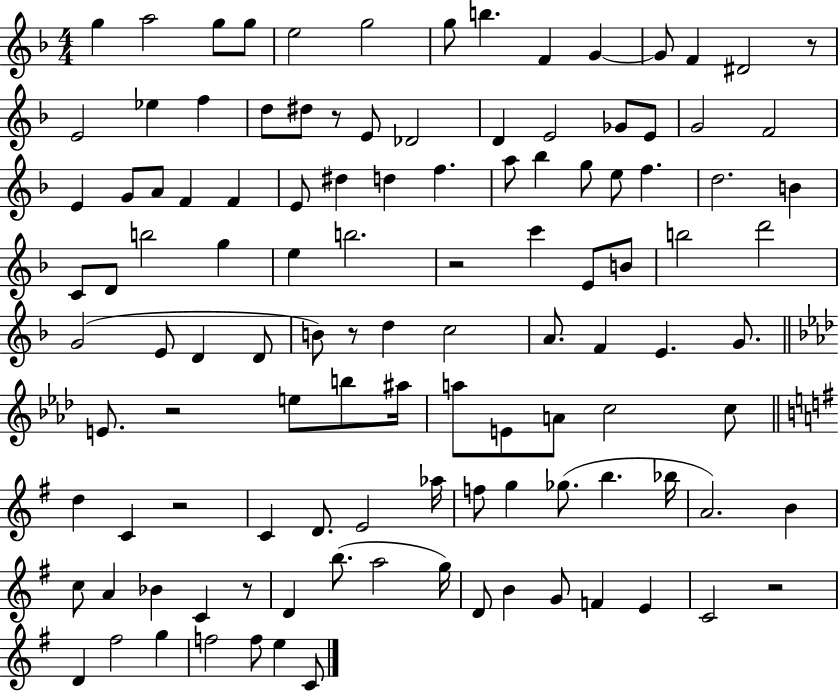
X:1
T:
M:4/4
L:1/8
K:F
g2 a4 g g | e4 g4 | g =b3 F2 G2- | G F2 ^D4 z |
E4 _e2 f2 | d ^d z E _D4 | D2 E4 _G E | G4 F4 |
E2 G A F2 F2 | E ^d2 =d2 f3 | a b2 g e f3 | d6 =B2 |
C D =b4 g2 | e2 =b6 | z4 c'2 E =B | =b4 d'4 |
(G4 E D2 D | =B) z d2 c4 | A3/2 F2 E3 G3/2 ||
K:Fm
=E3/2 z4 =e =b ^a/2 | =a =E =A c4 c ||
K:G
d2 C2 z4 | C2 D3/2 E4 _a/2 | =f g2 (_g3/2 b3 _b/2 | A6) B2 |
c A2 _B2 C2 z | D2 (b3/2 a4 g/2) | D B2 G =F2 E2 | C4 z4 |
D2 f4 g2 | =f4 =f e2 C |]